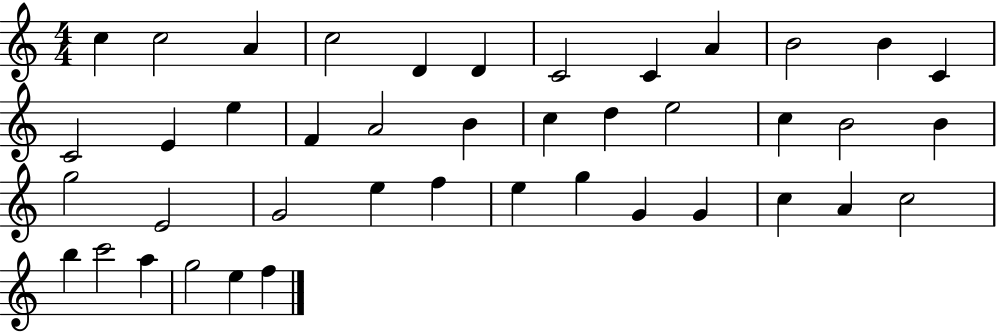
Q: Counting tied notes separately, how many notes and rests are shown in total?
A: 42